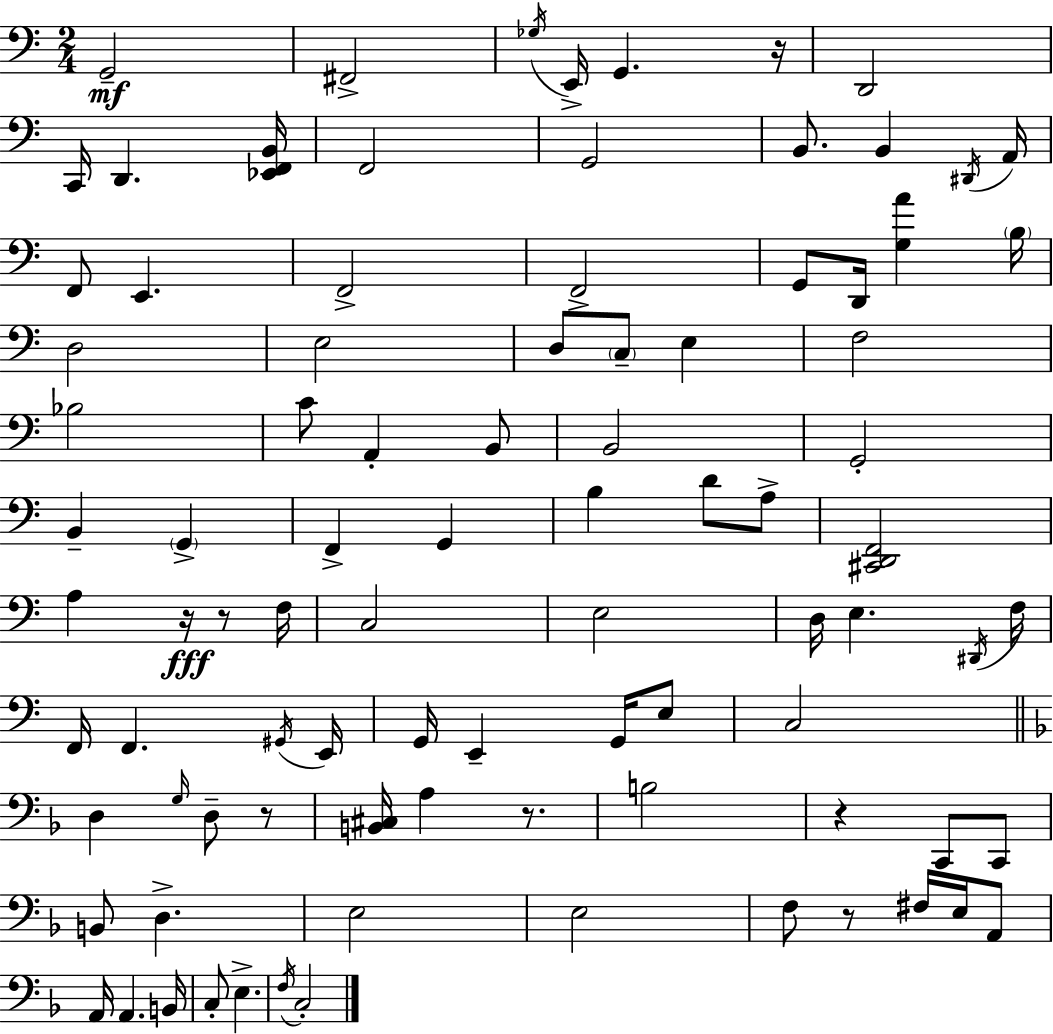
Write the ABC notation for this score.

X:1
T:
M:2/4
L:1/8
K:C clef=bass
!mf!!tenuto!G,,4 | !accent!^F,,4 | {/_G,/2} !accent!E,,/2 =G,,3 z/2 | D,,4 |
C,,/2 D,,3 [_E,,F,,B,,]/2 | F,,4 | G,,4 | B,,3/2 B,,2 {/^D,,/2} A,,/2 |
F,, E,,3 | !accent!F,,4 | !accent!F,,4 | G,, D,,/2 [G,A]2 B,/2 |
D,4 | E,4 | D, !tenuto!C, E,2 | F,4 |
_B,4 | C .A,,2 B,, | B,,4 | .G,,4 |
!tenuto!B,,2 !accent!G,,2 | !accent!F,,2 G,,2 | B,2 D !accent!A, | [^C,,D,,F,,]4 |
A,2 !fff!z/2 z F,/2 | C,4 | E,4 | D,/2 E,3 {/^D,,/2} F,/2 |
F,,/2 F,,3 {/^G,,/2} E,,/2 | G,,/2 !tenuto!E,,2 G,,/2 E, | C,4 ||
K:F clef=bass
D,2 {G,/2} !tenuto!D, z | [=B,,^C,]/2 A,2 z3/2 | =B,4 | z2 C,, C,, |
=B,, !accent!D,3 | E,4 | E,4 | F, z ^F,/2 E,/2 A,, |
A,,/2 A,,3 =B,,/2 | .C, !accent!E,3 | {/F,/2} .C,4 |]